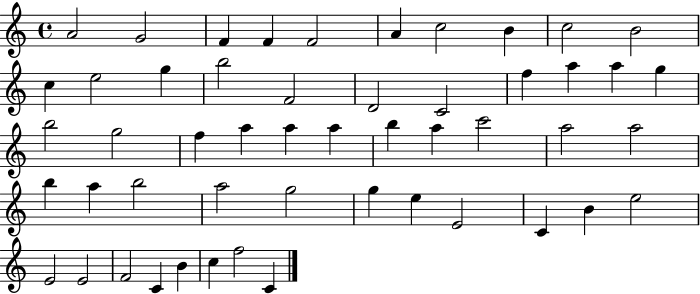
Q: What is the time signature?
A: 4/4